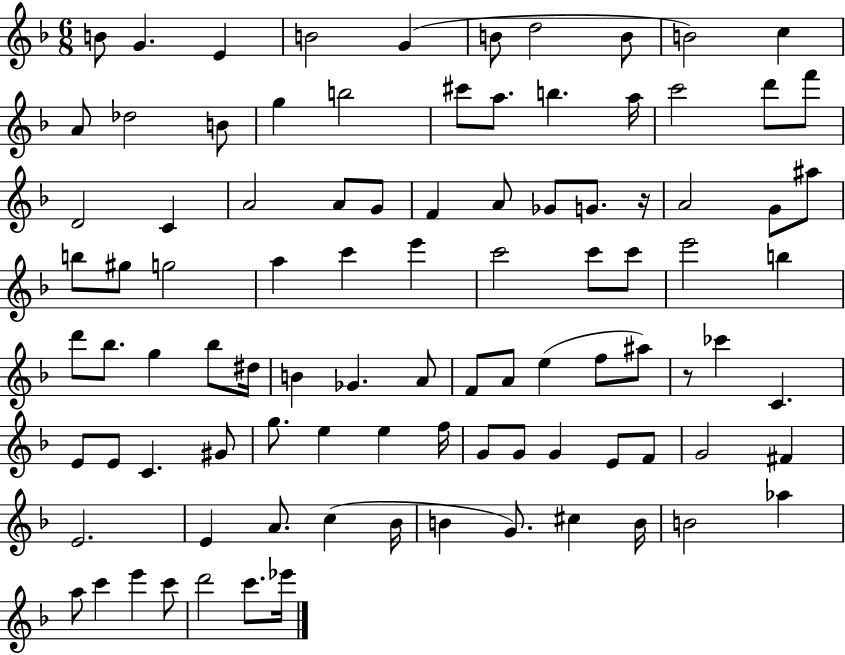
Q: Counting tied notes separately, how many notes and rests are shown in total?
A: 95